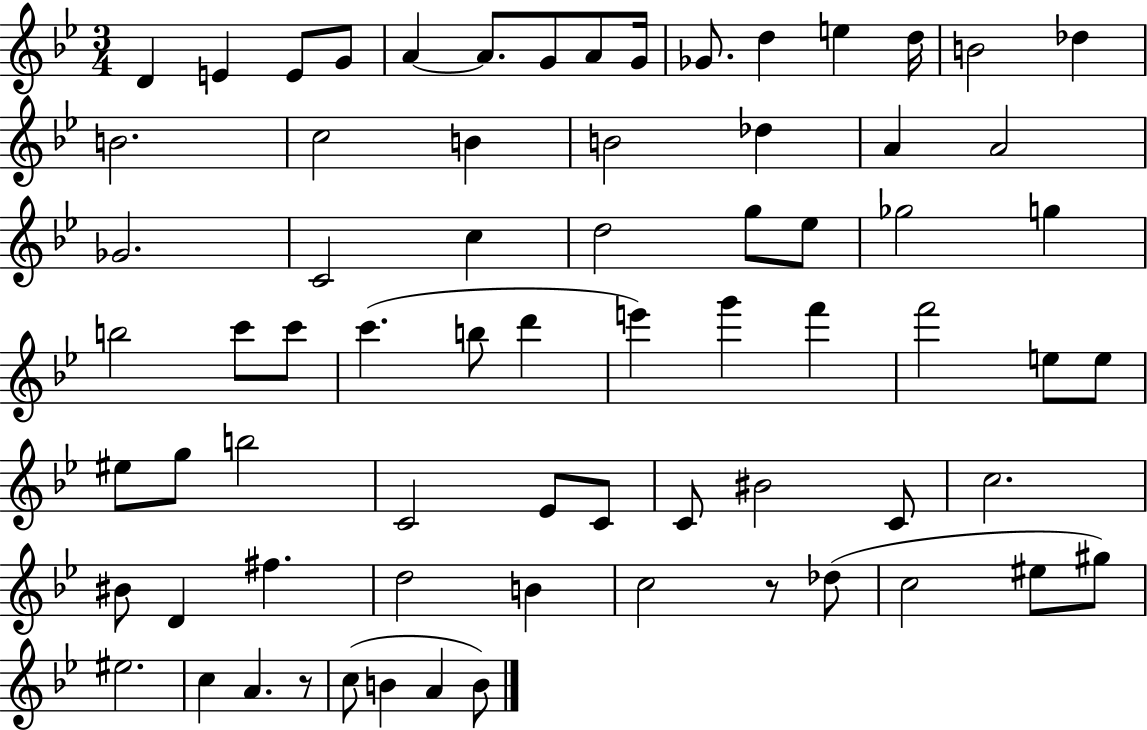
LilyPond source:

{
  \clef treble
  \numericTimeSignature
  \time 3/4
  \key bes \major
  d'4 e'4 e'8 g'8 | a'4~ a'8. g'8 a'8 g'16 | ges'8. d''4 e''4 d''16 | b'2 des''4 | \break b'2. | c''2 b'4 | b'2 des''4 | a'4 a'2 | \break ges'2. | c'2 c''4 | d''2 g''8 ees''8 | ges''2 g''4 | \break b''2 c'''8 c'''8 | c'''4.( b''8 d'''4 | e'''4) g'''4 f'''4 | f'''2 e''8 e''8 | \break eis''8 g''8 b''2 | c'2 ees'8 c'8 | c'8 bis'2 c'8 | c''2. | \break bis'8 d'4 fis''4. | d''2 b'4 | c''2 r8 des''8( | c''2 eis''8 gis''8) | \break eis''2. | c''4 a'4. r8 | c''8( b'4 a'4 b'8) | \bar "|."
}